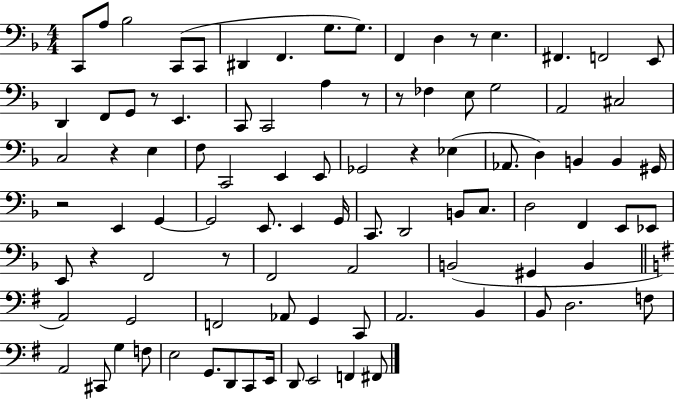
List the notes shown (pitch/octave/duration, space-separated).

C2/e A3/e Bb3/h C2/e C2/e D#2/q F2/q. G3/e. G3/e. F2/q D3/q R/e E3/q. F#2/q. F2/h E2/e D2/q F2/e G2/e R/e E2/q. C2/e C2/h A3/q R/e R/e Fb3/q E3/e G3/h A2/h C#3/h C3/h R/q E3/q F3/e C2/h E2/q E2/e Gb2/h R/q Eb3/q Ab2/e. D3/q B2/q B2/q G#2/s R/h E2/q G2/q G2/h E2/e. E2/q G2/s C2/e. D2/h B2/e C3/e. D3/h F2/q E2/e Eb2/e E2/e R/q F2/h R/e F2/h A2/h B2/h G#2/q B2/q A2/h G2/h F2/h Ab2/e G2/q C2/e A2/h. B2/q B2/e D3/h. F3/e A2/h C#2/e G3/q F3/e E3/h G2/e. D2/e C2/e E2/s D2/e E2/h F2/q F#2/e